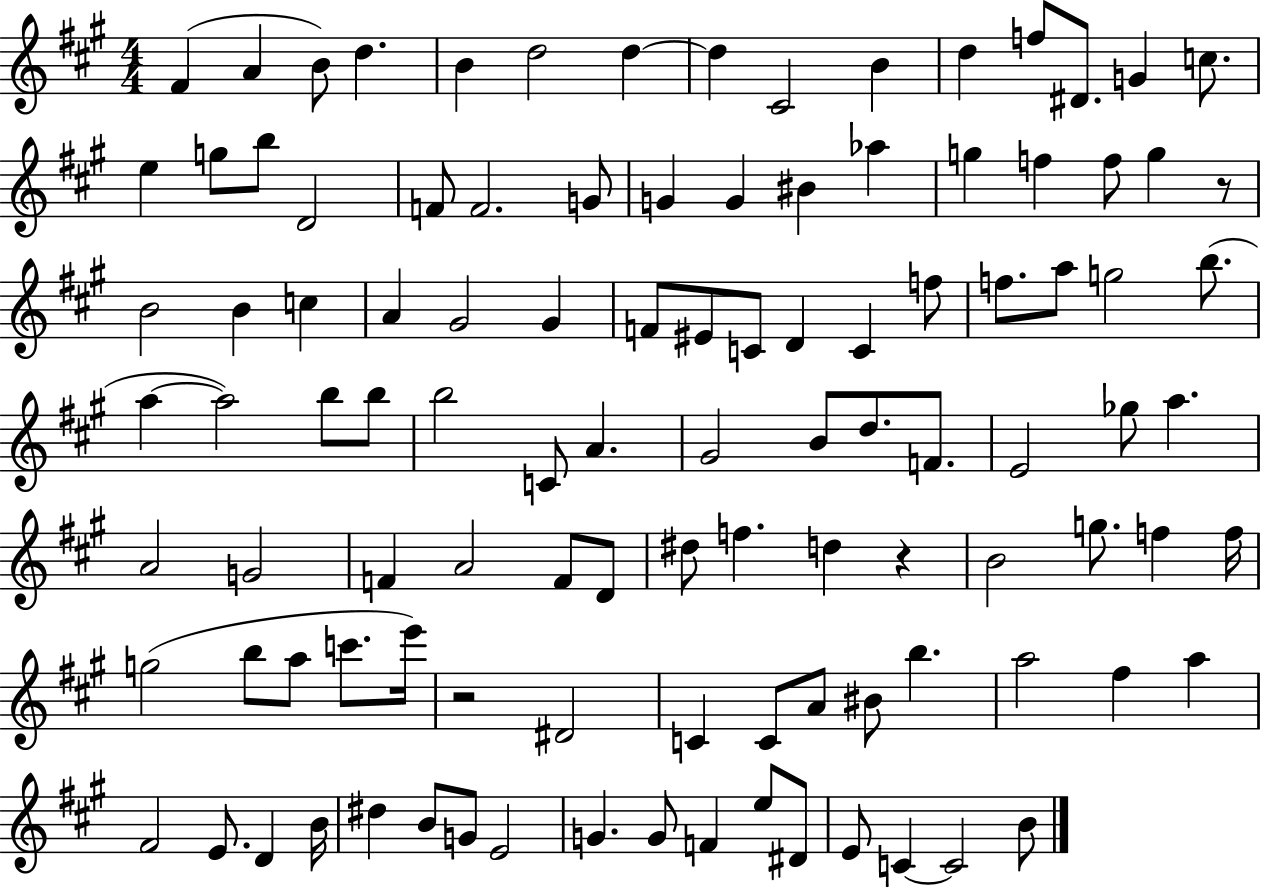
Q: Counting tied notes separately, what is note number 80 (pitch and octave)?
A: C4